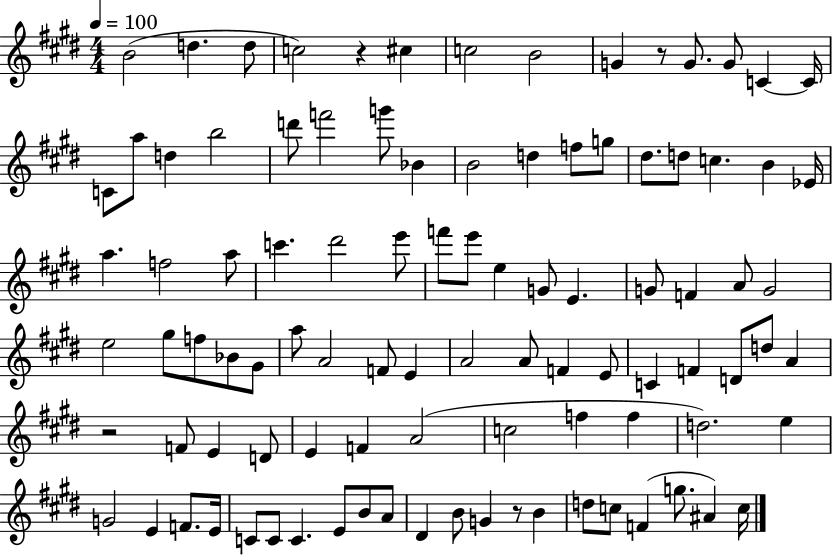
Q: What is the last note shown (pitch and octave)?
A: C5